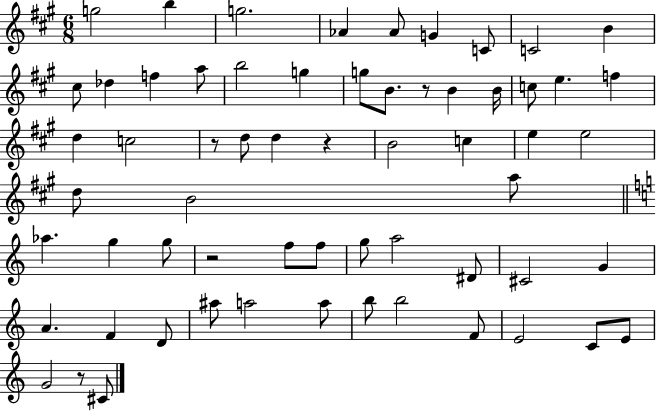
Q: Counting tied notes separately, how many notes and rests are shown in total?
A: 62